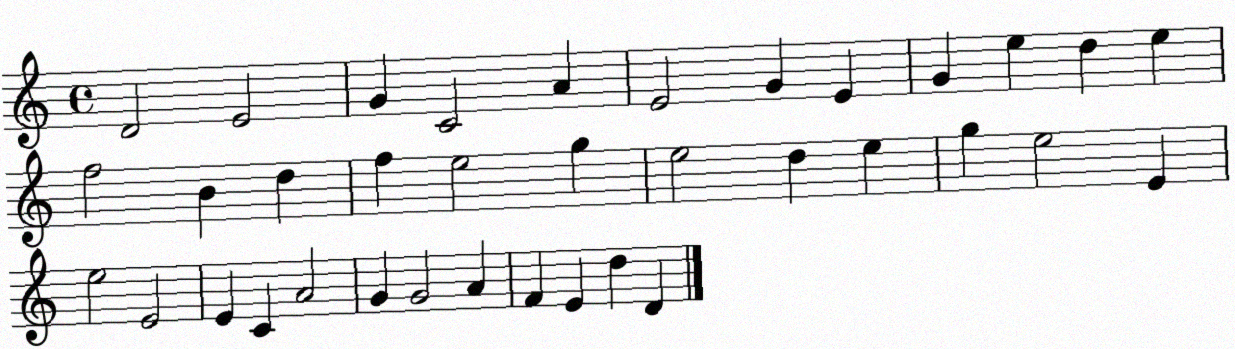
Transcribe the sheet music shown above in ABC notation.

X:1
T:
M:C
L:1/8
K:C
D4 E4 | G2 C4 A2 | E4 G2 E2 | G2 e2 d2 e2 |
f4 B2 d2 | f2 e4 g2 | e4 d2 e2 | g2 e4 E2 |
e4 E4 | E2 C2 A4 | G2 G4 A2 | F2 E2 d2 D2 |]